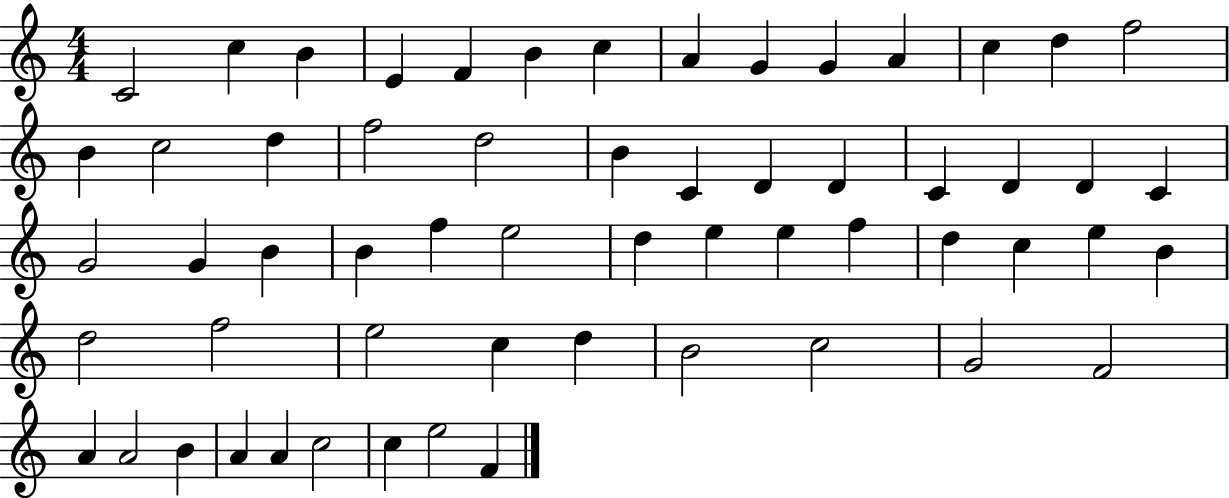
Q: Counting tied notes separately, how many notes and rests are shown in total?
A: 59